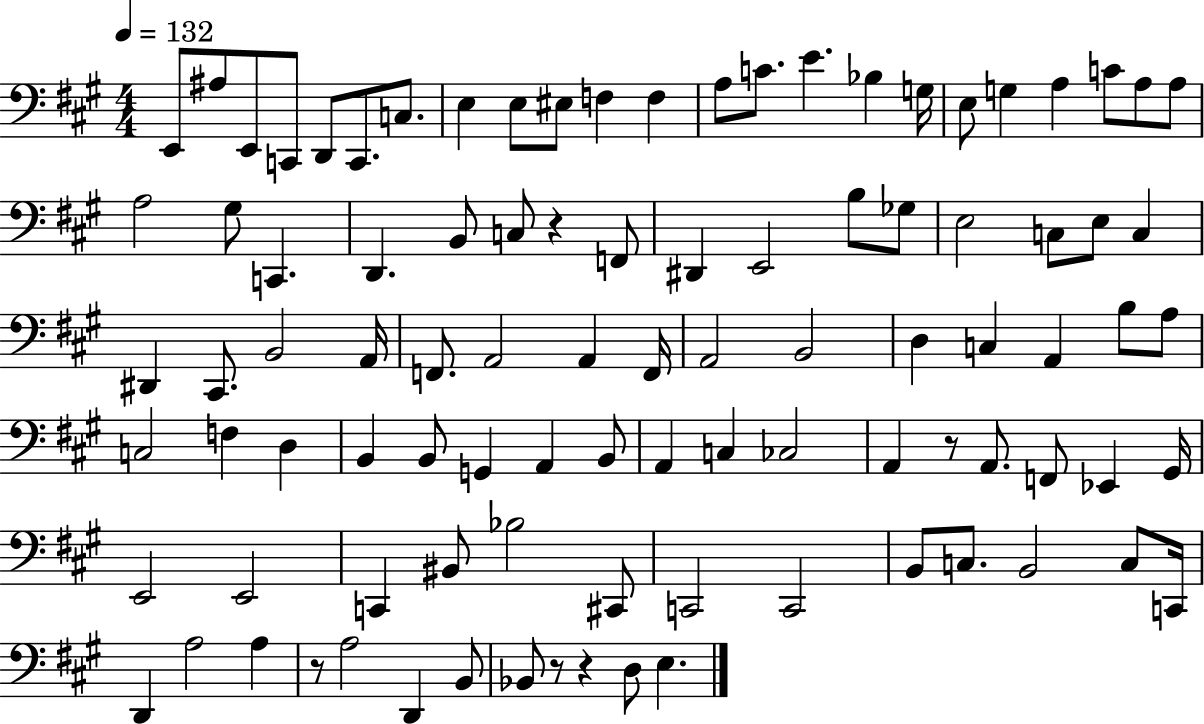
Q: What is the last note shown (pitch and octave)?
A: E3